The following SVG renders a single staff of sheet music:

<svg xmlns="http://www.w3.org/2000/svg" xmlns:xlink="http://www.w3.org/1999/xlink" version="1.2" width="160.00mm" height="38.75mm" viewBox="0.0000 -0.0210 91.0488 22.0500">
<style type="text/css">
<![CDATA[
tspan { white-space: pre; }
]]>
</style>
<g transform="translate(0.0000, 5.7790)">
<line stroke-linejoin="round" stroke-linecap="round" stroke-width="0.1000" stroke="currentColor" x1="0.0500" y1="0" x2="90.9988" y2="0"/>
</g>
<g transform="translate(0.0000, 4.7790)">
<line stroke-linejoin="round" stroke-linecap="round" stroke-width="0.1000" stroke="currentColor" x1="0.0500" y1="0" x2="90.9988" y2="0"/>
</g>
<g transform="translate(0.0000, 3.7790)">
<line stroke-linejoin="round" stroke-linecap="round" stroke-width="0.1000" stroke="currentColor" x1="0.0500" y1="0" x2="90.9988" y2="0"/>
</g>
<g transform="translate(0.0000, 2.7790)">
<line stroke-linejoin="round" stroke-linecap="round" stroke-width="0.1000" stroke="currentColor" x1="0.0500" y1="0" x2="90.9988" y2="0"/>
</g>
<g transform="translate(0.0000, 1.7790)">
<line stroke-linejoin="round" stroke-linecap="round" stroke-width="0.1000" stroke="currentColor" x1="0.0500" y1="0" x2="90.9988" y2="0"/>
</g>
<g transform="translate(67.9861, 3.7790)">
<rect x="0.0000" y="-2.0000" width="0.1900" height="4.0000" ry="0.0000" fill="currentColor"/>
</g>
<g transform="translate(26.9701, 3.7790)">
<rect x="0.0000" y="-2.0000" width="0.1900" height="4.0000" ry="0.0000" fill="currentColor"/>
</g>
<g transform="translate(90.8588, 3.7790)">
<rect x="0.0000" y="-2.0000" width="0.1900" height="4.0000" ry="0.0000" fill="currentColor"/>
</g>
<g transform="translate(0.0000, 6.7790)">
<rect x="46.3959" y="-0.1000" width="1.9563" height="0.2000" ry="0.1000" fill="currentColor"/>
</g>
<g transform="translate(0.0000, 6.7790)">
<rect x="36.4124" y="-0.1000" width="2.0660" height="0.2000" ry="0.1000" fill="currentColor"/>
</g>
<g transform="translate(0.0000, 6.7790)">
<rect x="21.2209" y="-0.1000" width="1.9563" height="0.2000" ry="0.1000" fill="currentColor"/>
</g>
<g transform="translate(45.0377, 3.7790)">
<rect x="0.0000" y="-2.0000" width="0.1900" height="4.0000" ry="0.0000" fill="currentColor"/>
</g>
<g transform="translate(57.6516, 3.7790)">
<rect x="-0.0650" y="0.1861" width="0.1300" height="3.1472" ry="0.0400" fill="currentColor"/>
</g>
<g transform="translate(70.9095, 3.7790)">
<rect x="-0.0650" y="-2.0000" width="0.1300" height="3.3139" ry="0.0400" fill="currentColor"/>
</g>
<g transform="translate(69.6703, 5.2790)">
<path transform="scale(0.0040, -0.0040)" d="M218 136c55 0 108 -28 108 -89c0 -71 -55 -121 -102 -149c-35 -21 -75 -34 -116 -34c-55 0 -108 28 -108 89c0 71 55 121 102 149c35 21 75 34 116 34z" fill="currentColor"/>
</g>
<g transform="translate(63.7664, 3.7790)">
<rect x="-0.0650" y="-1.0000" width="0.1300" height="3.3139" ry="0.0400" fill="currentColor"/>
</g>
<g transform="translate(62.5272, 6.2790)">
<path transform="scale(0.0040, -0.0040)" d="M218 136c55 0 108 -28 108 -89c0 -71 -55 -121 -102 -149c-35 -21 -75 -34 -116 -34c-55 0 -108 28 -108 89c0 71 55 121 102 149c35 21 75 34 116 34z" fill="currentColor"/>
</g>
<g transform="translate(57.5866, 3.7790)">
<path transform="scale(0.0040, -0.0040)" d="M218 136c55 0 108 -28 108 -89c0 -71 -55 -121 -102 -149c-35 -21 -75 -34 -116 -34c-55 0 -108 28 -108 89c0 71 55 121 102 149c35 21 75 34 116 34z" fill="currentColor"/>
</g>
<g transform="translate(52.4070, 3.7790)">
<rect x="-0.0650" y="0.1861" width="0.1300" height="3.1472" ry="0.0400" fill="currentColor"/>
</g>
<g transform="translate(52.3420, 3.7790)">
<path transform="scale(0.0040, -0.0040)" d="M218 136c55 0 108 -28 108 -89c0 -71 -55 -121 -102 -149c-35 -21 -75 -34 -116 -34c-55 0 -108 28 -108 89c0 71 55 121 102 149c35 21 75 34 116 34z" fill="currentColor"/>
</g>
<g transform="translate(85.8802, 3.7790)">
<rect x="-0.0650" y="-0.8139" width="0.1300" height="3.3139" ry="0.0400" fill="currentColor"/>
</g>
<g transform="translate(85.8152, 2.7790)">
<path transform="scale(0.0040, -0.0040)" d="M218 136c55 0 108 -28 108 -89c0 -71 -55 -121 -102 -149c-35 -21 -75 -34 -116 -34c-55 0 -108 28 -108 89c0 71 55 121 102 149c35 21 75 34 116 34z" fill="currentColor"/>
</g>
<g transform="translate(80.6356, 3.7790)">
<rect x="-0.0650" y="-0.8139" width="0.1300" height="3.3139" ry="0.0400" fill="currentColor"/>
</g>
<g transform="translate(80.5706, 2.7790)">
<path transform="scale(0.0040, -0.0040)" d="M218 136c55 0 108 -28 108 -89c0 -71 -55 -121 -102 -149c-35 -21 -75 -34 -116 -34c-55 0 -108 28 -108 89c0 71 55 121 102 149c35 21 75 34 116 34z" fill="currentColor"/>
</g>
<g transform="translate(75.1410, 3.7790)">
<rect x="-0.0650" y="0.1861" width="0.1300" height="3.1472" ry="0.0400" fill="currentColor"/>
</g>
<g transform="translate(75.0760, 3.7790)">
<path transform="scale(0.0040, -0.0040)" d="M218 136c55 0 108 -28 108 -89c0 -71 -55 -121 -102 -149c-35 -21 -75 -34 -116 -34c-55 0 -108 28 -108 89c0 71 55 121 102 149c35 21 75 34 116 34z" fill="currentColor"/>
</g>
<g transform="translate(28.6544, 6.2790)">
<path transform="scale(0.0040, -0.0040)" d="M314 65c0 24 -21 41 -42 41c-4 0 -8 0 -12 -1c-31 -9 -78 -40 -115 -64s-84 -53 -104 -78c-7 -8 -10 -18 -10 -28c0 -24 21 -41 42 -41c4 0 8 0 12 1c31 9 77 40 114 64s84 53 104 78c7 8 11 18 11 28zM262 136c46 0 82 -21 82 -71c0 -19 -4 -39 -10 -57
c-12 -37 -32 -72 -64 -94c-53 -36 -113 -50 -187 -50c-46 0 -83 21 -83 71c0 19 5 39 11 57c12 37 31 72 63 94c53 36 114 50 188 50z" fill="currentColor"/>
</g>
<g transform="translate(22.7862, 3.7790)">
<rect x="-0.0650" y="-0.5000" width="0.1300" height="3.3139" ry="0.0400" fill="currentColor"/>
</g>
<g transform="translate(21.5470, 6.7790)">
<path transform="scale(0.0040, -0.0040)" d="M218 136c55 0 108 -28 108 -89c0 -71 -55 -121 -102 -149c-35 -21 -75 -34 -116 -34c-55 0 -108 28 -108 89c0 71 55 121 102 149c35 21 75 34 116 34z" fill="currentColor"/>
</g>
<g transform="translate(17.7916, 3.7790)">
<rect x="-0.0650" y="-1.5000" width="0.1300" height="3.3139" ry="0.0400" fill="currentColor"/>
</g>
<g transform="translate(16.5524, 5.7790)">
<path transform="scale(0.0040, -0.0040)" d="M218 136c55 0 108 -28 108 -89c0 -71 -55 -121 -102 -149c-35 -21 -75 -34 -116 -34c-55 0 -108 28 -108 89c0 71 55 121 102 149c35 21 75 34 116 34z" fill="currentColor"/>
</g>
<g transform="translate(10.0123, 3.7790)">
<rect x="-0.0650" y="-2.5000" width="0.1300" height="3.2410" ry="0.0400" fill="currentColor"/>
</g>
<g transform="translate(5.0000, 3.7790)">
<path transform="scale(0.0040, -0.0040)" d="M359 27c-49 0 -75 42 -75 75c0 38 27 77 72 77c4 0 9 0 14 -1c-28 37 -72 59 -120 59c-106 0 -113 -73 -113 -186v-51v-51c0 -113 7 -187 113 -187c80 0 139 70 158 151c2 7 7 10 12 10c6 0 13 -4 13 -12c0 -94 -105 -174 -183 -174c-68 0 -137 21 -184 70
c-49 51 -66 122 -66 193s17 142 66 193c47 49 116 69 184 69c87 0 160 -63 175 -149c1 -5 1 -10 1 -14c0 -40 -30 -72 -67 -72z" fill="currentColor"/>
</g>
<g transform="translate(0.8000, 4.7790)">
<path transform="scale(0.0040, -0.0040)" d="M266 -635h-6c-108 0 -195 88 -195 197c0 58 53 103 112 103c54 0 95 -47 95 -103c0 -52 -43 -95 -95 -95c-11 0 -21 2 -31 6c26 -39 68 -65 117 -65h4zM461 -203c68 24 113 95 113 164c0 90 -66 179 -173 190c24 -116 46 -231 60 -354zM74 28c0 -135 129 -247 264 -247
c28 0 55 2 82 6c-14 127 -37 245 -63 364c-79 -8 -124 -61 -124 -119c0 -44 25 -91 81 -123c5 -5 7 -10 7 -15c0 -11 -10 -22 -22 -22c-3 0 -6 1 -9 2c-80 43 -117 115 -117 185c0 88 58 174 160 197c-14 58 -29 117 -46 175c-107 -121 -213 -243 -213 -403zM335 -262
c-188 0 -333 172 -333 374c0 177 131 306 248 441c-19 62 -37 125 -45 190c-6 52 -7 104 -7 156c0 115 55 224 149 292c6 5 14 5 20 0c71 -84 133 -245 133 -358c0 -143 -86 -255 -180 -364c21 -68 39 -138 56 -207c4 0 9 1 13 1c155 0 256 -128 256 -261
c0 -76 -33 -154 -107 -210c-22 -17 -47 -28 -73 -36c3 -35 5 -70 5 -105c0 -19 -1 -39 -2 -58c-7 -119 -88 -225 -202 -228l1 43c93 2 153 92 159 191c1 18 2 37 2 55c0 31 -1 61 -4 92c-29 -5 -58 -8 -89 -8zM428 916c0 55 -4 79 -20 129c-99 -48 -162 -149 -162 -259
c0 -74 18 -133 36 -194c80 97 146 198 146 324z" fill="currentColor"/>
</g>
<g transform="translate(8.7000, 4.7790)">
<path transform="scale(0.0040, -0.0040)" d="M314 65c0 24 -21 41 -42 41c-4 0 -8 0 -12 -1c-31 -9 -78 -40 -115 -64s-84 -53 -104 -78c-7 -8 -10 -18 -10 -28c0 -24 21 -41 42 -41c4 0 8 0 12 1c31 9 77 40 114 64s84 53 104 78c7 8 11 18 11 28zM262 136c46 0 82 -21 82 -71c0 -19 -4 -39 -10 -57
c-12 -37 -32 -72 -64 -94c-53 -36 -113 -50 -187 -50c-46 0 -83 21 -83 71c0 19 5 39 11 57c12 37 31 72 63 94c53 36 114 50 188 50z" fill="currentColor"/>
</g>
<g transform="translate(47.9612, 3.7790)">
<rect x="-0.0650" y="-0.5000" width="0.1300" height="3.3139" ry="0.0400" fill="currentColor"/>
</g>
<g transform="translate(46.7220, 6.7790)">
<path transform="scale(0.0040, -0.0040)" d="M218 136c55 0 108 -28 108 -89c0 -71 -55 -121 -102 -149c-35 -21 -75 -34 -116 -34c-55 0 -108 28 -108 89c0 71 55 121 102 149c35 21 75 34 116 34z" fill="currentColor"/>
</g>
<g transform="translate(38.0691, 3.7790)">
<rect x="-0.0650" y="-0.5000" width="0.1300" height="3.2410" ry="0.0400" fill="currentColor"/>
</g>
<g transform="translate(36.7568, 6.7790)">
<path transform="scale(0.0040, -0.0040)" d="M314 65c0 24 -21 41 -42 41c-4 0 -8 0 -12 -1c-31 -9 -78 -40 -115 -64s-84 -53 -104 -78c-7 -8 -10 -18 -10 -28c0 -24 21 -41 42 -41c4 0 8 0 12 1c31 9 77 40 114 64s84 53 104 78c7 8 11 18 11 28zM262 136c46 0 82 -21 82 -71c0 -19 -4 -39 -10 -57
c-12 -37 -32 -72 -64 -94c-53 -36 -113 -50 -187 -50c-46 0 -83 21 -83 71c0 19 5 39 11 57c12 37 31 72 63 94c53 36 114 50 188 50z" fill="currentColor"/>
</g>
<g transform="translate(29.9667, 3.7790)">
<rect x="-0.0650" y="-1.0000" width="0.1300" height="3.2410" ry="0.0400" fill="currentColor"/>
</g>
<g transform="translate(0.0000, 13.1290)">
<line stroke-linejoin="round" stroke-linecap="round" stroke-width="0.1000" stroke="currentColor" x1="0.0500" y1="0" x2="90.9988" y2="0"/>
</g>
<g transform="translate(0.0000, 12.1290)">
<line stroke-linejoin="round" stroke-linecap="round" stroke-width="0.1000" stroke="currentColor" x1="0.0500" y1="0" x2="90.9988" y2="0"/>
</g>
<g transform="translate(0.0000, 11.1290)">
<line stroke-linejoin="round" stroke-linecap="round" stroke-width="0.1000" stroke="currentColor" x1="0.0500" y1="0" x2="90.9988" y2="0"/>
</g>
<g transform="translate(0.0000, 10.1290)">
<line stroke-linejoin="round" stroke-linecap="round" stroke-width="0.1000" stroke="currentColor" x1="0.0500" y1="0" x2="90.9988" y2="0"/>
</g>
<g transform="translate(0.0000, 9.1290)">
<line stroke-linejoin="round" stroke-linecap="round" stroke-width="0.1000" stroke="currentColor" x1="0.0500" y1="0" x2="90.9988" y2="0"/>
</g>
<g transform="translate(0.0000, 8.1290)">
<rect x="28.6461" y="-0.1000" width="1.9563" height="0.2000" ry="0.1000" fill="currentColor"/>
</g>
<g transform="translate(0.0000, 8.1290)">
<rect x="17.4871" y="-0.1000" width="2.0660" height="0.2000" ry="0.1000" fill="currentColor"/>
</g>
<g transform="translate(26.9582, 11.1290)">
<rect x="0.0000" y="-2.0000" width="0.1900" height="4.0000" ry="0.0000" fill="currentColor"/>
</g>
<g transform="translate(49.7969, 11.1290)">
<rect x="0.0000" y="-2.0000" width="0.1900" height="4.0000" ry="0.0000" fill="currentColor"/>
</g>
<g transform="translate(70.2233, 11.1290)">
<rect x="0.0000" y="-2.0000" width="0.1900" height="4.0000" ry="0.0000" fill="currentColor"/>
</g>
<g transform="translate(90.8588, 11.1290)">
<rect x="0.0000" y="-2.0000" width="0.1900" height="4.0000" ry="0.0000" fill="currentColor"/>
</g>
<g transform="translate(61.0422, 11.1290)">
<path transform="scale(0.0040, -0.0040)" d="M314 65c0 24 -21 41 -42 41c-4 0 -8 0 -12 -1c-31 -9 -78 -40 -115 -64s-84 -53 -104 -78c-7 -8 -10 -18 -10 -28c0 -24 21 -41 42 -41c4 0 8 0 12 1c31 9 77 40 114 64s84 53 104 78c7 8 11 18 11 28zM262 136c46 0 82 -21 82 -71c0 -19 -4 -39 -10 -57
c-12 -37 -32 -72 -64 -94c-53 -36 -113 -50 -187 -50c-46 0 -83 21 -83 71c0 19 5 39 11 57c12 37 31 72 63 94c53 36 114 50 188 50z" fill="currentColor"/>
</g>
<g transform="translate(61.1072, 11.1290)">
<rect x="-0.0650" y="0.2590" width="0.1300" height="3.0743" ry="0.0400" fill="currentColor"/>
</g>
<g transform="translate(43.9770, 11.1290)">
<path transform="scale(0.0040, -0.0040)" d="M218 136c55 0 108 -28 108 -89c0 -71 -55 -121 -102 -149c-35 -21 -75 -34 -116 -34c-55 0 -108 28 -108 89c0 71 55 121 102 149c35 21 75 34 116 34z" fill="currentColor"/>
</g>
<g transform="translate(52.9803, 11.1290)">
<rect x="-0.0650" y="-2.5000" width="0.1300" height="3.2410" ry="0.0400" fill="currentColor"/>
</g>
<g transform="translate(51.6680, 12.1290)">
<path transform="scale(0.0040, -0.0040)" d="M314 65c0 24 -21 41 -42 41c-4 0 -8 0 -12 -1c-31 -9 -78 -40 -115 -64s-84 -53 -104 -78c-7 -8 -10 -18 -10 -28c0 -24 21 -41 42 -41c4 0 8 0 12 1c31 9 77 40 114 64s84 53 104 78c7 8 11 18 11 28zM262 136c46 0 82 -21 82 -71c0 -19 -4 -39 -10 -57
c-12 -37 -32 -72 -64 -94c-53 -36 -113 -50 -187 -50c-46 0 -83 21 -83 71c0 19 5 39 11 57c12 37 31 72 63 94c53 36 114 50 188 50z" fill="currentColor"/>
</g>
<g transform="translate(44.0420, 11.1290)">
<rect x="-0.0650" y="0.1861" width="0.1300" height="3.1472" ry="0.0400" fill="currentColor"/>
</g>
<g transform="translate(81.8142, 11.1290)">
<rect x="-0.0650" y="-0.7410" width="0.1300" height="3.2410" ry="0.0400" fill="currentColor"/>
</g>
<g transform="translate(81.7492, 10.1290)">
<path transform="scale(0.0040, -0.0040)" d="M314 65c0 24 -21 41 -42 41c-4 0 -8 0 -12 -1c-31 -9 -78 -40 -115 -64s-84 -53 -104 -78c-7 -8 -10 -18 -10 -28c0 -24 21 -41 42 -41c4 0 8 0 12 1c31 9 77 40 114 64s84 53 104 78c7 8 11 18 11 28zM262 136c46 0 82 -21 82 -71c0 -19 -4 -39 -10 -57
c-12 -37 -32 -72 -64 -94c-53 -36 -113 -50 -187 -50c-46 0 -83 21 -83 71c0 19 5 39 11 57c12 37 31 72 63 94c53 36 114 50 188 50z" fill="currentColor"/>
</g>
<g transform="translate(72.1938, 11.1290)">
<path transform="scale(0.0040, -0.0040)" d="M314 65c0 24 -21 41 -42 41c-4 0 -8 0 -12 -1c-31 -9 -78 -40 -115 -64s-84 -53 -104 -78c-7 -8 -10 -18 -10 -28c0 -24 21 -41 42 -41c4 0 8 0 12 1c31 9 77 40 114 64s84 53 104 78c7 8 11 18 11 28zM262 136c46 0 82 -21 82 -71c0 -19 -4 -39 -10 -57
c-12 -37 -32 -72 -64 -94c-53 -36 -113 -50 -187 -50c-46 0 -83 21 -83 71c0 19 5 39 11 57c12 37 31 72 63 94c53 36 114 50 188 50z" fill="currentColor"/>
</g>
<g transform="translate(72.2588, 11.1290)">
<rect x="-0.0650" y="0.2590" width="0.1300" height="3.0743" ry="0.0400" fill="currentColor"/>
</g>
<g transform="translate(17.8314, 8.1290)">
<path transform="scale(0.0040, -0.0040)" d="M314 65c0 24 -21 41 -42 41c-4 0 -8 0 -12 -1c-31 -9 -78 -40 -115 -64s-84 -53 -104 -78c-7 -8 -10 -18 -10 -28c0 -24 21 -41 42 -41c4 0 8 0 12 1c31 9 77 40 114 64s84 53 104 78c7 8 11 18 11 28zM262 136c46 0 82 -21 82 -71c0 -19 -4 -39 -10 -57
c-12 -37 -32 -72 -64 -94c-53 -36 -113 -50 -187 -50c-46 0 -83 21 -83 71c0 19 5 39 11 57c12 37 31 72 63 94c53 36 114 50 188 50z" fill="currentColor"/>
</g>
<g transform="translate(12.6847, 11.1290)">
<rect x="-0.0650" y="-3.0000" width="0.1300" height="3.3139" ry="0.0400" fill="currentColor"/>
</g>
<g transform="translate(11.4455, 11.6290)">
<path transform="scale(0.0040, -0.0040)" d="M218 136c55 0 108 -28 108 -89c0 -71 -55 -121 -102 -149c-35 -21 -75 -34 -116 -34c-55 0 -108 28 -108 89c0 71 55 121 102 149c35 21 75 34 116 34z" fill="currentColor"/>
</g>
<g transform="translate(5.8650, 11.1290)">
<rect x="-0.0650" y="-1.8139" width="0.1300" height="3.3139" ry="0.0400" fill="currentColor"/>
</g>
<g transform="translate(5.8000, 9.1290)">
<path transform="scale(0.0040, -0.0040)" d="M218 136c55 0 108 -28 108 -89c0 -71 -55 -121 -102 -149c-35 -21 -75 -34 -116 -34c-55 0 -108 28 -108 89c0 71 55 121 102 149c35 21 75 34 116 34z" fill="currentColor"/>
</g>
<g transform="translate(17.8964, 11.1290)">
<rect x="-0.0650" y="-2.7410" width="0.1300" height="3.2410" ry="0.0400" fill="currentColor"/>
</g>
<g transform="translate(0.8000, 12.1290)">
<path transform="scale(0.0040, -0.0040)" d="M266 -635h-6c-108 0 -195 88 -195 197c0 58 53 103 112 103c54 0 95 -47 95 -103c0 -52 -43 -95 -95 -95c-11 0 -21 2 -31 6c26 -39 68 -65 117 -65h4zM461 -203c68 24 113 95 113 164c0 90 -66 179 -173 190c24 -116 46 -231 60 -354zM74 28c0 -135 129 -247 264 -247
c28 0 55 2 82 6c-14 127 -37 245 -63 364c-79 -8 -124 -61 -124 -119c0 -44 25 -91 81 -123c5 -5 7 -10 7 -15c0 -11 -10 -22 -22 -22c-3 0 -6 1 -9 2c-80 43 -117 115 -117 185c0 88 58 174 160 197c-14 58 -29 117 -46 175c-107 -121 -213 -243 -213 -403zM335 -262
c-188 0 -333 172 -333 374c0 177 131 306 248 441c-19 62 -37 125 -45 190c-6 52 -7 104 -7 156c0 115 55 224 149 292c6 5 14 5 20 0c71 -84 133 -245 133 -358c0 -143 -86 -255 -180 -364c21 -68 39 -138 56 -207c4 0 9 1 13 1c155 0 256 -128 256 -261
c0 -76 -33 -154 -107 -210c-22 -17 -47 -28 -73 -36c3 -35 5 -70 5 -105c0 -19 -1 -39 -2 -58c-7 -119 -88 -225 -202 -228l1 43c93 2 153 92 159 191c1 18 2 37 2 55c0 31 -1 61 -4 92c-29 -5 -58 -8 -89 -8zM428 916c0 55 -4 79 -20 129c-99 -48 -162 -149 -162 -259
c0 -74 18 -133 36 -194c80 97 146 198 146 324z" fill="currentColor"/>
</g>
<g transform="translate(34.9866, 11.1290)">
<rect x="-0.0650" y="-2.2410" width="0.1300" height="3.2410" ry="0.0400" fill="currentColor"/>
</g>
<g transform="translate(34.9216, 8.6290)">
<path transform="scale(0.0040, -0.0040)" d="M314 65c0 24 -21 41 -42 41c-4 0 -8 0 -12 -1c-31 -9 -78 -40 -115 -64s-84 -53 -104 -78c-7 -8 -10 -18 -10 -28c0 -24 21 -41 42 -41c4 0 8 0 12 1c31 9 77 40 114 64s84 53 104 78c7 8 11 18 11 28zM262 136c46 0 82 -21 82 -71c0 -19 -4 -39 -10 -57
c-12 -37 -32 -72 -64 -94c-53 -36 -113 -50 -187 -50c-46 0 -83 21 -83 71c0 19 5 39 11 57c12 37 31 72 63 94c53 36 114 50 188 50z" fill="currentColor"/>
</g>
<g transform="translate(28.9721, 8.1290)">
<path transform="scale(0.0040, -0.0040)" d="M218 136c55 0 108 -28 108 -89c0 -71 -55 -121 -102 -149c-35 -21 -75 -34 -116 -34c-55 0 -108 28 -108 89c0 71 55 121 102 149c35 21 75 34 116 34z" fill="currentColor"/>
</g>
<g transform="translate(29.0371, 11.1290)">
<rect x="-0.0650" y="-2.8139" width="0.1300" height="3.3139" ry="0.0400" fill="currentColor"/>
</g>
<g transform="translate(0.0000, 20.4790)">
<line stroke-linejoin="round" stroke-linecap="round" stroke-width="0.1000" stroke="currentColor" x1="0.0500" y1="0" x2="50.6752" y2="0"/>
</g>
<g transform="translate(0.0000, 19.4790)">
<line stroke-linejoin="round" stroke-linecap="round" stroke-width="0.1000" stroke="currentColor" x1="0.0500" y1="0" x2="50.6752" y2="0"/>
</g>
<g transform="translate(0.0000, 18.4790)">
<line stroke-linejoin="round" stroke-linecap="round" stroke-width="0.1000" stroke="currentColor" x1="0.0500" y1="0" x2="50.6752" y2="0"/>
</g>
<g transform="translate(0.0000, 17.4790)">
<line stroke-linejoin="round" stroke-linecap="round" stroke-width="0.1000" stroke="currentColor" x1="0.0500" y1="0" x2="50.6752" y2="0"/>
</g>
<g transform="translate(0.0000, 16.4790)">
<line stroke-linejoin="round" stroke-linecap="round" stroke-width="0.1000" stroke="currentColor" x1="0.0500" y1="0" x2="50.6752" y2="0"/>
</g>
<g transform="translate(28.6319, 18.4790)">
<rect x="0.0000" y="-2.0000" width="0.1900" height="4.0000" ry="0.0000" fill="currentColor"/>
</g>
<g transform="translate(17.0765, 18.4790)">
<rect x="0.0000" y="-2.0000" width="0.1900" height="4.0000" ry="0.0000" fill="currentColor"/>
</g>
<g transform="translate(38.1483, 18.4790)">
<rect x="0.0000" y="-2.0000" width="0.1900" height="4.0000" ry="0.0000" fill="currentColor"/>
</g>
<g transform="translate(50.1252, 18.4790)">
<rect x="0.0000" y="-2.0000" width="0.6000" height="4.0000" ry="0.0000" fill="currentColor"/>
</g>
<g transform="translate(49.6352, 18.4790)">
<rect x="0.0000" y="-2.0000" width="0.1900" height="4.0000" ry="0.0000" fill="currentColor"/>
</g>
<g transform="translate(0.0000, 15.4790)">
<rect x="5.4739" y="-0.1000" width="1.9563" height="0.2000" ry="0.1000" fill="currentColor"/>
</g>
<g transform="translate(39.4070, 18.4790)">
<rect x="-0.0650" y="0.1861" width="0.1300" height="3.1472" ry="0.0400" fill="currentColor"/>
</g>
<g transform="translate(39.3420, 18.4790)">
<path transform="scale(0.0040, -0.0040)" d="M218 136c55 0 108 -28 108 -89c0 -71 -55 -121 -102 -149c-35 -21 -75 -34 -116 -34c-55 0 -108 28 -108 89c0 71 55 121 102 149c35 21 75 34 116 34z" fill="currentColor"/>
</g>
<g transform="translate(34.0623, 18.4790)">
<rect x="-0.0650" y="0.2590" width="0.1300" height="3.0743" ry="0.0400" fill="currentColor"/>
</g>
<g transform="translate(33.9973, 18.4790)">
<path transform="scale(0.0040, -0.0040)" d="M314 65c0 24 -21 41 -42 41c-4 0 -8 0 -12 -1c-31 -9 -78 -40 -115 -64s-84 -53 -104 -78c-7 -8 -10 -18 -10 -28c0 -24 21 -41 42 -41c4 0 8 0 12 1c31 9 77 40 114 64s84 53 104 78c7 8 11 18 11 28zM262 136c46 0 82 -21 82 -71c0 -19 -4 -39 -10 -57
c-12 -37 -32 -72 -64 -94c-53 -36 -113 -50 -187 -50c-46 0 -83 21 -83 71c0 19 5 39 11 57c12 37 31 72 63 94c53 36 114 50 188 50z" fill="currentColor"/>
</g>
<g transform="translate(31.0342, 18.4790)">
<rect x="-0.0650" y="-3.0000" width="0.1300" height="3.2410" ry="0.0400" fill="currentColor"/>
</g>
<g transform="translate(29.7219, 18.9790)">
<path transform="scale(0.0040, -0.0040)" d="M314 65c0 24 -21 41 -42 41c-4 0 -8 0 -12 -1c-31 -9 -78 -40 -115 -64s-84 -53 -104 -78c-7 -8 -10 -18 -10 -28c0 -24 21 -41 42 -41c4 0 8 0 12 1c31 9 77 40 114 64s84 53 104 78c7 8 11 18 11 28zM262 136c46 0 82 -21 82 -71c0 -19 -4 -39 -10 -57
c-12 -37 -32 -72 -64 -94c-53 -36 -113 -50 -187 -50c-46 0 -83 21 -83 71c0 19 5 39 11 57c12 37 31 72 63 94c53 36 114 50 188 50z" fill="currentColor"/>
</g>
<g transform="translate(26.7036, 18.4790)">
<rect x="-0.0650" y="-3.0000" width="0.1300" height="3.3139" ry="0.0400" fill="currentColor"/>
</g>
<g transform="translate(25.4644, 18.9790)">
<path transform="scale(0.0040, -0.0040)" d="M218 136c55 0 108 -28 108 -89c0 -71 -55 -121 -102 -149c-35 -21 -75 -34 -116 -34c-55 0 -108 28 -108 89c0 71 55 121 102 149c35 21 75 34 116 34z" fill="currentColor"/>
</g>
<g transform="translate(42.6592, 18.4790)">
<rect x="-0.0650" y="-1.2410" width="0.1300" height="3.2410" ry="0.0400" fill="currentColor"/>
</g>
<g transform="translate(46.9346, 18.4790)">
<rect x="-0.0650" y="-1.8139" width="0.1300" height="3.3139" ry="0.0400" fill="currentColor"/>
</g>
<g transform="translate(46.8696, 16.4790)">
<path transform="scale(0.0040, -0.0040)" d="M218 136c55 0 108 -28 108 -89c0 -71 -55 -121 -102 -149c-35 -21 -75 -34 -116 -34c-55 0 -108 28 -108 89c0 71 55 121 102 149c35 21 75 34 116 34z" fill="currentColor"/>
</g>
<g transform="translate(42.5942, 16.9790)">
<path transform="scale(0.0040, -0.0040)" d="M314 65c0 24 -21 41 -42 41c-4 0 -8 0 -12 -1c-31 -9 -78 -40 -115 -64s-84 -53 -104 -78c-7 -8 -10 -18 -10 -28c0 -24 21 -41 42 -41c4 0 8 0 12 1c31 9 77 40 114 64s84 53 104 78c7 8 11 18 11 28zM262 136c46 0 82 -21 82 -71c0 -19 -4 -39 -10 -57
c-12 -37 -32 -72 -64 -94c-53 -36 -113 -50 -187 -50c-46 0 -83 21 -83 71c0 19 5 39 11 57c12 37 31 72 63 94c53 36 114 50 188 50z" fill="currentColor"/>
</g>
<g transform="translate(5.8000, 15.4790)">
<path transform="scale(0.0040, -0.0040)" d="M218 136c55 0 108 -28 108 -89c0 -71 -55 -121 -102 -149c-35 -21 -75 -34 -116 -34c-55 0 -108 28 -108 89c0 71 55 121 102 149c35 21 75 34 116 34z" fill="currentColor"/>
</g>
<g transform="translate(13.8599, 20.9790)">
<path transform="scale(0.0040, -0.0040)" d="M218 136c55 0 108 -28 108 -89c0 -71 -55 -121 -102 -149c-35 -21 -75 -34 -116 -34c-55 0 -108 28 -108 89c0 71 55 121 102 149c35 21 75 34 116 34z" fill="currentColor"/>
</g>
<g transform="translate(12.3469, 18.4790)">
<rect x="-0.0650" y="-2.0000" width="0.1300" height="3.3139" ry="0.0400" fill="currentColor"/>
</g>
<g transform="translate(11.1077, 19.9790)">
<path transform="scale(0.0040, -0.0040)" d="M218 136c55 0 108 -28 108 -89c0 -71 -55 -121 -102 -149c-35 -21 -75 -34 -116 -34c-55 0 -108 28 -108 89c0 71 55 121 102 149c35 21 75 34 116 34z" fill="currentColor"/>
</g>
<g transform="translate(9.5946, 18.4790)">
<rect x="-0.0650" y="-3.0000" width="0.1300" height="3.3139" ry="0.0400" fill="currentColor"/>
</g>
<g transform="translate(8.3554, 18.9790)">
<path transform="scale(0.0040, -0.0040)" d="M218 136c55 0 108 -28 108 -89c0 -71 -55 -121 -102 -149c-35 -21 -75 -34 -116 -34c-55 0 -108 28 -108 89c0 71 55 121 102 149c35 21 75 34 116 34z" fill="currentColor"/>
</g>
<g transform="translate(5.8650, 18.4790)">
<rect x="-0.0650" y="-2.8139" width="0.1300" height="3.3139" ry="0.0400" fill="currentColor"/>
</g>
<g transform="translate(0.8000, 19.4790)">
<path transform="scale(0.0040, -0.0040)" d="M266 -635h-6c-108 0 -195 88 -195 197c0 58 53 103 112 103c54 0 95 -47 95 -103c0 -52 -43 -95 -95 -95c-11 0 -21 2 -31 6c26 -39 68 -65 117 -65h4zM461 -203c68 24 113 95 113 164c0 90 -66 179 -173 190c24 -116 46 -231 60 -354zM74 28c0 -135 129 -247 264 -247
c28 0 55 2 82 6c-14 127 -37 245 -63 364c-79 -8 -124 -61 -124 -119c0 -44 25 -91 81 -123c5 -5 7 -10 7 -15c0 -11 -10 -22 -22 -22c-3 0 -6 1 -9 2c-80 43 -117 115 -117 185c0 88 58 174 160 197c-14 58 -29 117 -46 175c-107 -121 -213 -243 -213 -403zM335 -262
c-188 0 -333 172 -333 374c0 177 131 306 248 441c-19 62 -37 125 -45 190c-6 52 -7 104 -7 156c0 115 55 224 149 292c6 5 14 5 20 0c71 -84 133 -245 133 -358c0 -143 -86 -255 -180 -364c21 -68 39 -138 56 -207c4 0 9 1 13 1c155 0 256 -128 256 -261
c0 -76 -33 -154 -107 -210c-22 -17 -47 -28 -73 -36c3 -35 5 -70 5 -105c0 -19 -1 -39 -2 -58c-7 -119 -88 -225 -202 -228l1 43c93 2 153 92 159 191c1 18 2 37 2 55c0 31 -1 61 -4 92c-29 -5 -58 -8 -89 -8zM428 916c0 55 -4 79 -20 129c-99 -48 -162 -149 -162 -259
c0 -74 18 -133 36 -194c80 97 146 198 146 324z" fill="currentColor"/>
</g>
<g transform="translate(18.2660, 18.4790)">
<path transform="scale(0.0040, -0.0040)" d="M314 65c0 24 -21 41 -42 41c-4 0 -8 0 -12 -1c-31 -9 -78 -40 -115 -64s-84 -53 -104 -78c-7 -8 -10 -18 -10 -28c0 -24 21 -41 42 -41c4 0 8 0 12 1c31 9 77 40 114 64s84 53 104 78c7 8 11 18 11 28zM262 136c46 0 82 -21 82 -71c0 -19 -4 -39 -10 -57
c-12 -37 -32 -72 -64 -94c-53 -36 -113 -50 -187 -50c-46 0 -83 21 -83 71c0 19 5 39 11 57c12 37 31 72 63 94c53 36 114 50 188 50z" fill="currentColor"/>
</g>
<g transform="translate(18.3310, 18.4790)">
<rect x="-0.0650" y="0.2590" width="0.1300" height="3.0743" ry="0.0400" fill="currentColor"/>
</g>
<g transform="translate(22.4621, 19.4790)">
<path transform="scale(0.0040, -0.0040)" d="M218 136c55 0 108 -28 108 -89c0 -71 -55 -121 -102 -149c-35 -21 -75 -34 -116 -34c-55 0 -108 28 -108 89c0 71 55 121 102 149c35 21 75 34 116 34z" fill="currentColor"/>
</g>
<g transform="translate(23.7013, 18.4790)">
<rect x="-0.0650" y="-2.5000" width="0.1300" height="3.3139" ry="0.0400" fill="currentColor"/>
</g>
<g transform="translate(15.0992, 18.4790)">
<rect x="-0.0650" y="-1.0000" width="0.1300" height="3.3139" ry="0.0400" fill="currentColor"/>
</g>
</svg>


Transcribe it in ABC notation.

X:1
T:
M:C
L:1/8
K:C
G4 E2 C2 | D4 C4 | C2 B2 B2 D2 | F2 B2 d2 d2 |
f2 A2 a4 | a2 g4 B2 | G4 B4 | B4 d4 |
a2 A2 F2 D2 | B4 G2 A2 | A4 B4 | B2 e4 f2 |]